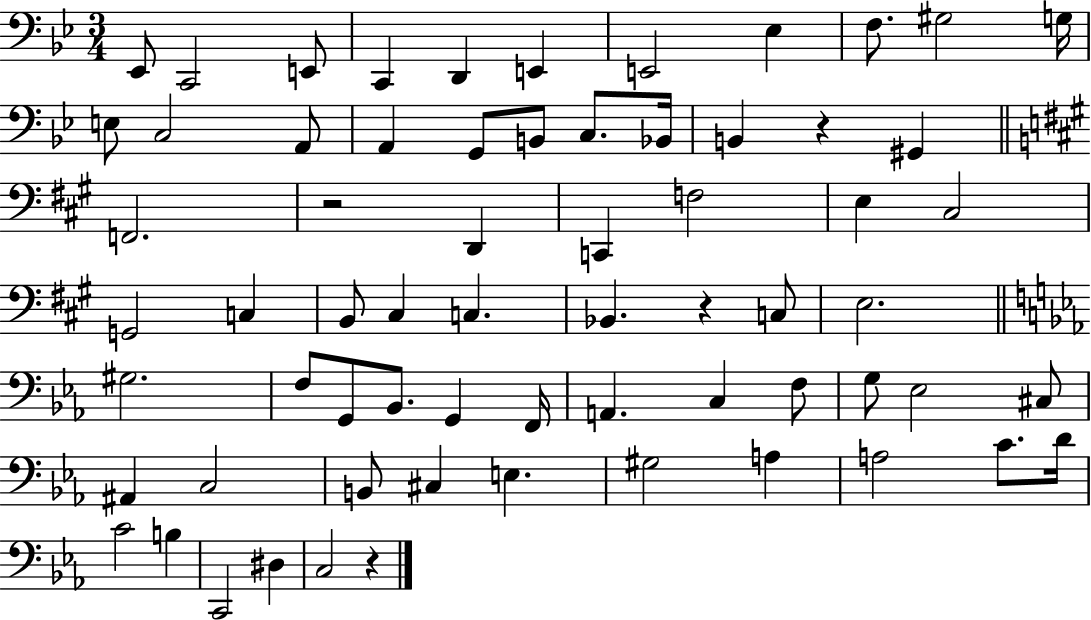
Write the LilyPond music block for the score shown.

{
  \clef bass
  \numericTimeSignature
  \time 3/4
  \key bes \major
  ees,8 c,2 e,8 | c,4 d,4 e,4 | e,2 ees4 | f8. gis2 g16 | \break e8 c2 a,8 | a,4 g,8 b,8 c8. bes,16 | b,4 r4 gis,4 | \bar "||" \break \key a \major f,2. | r2 d,4 | c,4 f2 | e4 cis2 | \break g,2 c4 | b,8 cis4 c4. | bes,4. r4 c8 | e2. | \break \bar "||" \break \key ees \major gis2. | f8 g,8 bes,8. g,4 f,16 | a,4. c4 f8 | g8 ees2 cis8 | \break ais,4 c2 | b,8 cis4 e4. | gis2 a4 | a2 c'8. d'16 | \break c'2 b4 | c,2 dis4 | c2 r4 | \bar "|."
}